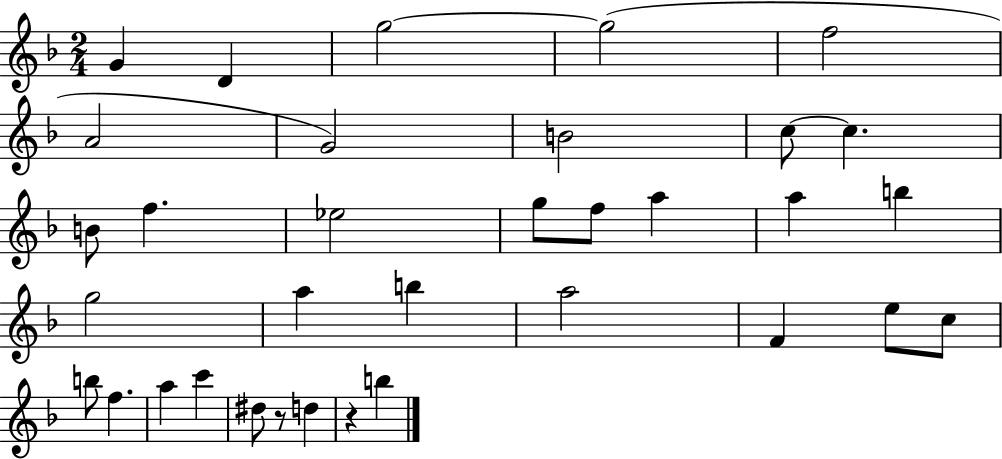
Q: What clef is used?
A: treble